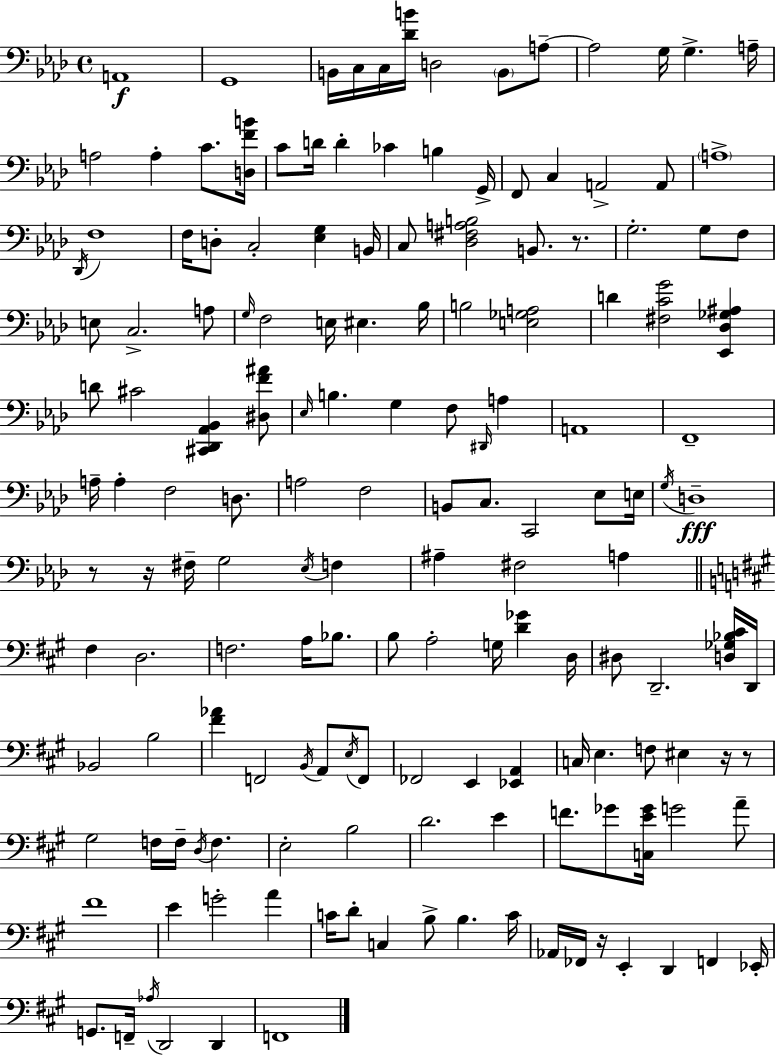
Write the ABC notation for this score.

X:1
T:
M:C
L:1/8
K:Ab clef=bass
!f!=A,,8 | G,,8 | =B,,/2 C,/2 C,/2 [D=B]/2 =D,4 =B,, !tenuto!=A,- | =A,4 G,/2 !accent!G,3 !tenuto!=A,/2 |
=A,4 .=A,2 C3/2 [=D,F=B]/2 | C =D/2 .=D2 _C2 =B,2 !accent!G,,/2 | F,, C,2 !accent!=A,,4 =A,, | !accent!=A,8 |
{/D,,/2} F,8 | F,/2 .=D, .C,4 [E,G,]2 =B,,/2 | C, [D,^F,=A,=B,]4 =B,,3/2 z3/2 | .G,6 G, F, |
=E, !accent!C,6 =A, | {G,/2} F,4 =E,/2 ^E,3 B,/2 | =B,4 [=E,_G,=A,]4 | =D2 [^F,CG]4 [E,,_D,_G,^A,]2 |
=D ^C4 [^C,,_D,,A,,B,,]2 [^D,F^A] | {E,/2} =B,3 G,2 F, {^D,,/2} =A,2 | =A,,8 | !tenuto!F,,8 |
!tenuto!=A,/2 .=A,2 F,4 =D,3/2 | =A,4 F,4 | =B,, C,3/2 C,,4 E, =E,/2 | {/G,/2} !fff!!tenuto!=D,8 |
z z/2 !tenuto!^F,/2 G,4 {/E,/2} =F,2 | !tenuto!^A,2 ^F,4 =A,2 ||
K:A clef=bass
F,2 D,6 | =F,6 A,/2 _B,3/2 | B, .A,4 =G,/2 [D_G]2 D,/2 | ^D, !tenuto!=D,,6 [=D,_G,_B,C]/2 =D,,/2 |
_B,,4 =B,4 | [F_A]2 =F,,4 {/B,,/2} =A,, {/E,/2} =F,, | _F,,4 E,,2 [_E,,A,,]2 | =C,/2 E,3 =F, ^E,2 z/2 z |
G,4 =F,/2 !tenuto!=F,/2 {/D,/2} =F,3 | .E,4 B,4 | D6 E2 | =F3/2 _G [=C,E_G]/2 =G4 !tenuto!A |
F8 | E2 .=G4 A2 | =C/2 .D =C,2 !accent!B, B,3 =C/2 | _A,,/2 _F,,/2 z/2 .E,,2 D,,2 =F,,2 ._E,,/2 |
=G,,3/2 !tenuto!=F,,/2 {/_A,/2} D,,4 D,,2 | =F,,8 |]